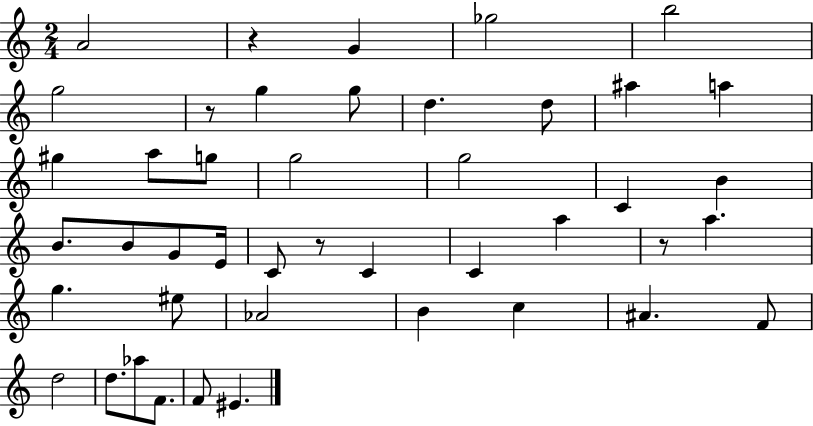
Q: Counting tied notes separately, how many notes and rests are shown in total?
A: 44